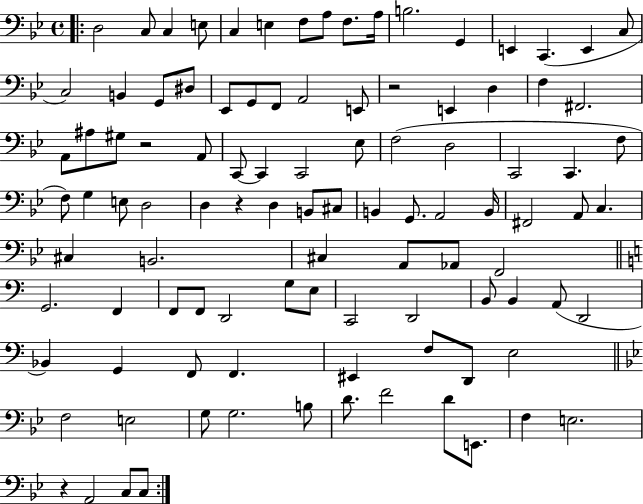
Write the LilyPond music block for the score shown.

{
  \clef bass
  \time 4/4
  \defaultTimeSignature
  \key bes \major
  \repeat volta 2 { \bar ".|:" d2 c8 c4 e8 | c4 e4 f8 a8 f8. a16 | b2. g,4 | e,4 c,4.( e,4 c8 | \break c2) b,4 g,8 dis8 | ees,8 g,8 f,8 a,2 e,8 | r2 e,4 d4 | f4 fis,2. | \break a,8 ais8 gis8 r2 a,8 | c,8~ c,4 c,2 ees8 | f2( d2 | c,2 c,4. f8 | \break f8) g4 e8 d2 | d4 r4 d4 b,8 cis8 | b,4 g,8. a,2 b,16 | fis,2 a,8 c4. | \break cis4 b,2. | cis4 a,8 aes,8 f,2 | \bar "||" \break \key c \major g,2. f,4 | f,8 f,8 d,2 g8 e8 | c,2 d,2 | b,8 b,4 a,8( d,2 | \break bes,4) g,4 f,8 f,4. | eis,4 f8 d,8 e2 | \bar "||" \break \key bes \major f2 e2 | g8 g2. b8 | d'8. f'2 d'8 e,8. | f4 e2. | \break r4 a,2 c8 c8 | }
}